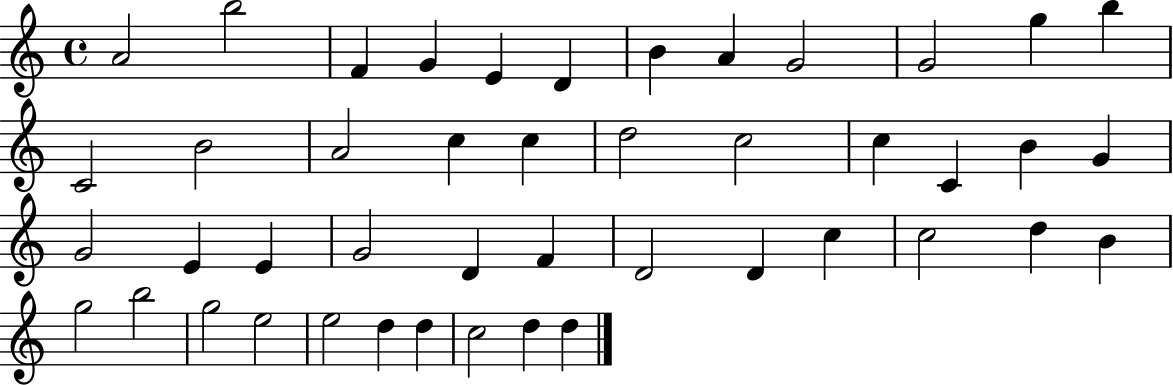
X:1
T:
M:C
L:1/8
K:C
A4 b4 | F2 G2 E2 D2 | B2 A2 G4 | G4 g2 b2 |
C4 B4 | A4 c2 c2 | d4 c4 | c2 C2 B2 G2 |
G4 E2 E2 | G4 D2 F2 | D4 D2 c2 | c4 d2 B2 |
g4 b4 | g4 e4 | e4 d2 d2 | c4 d2 d2 |]